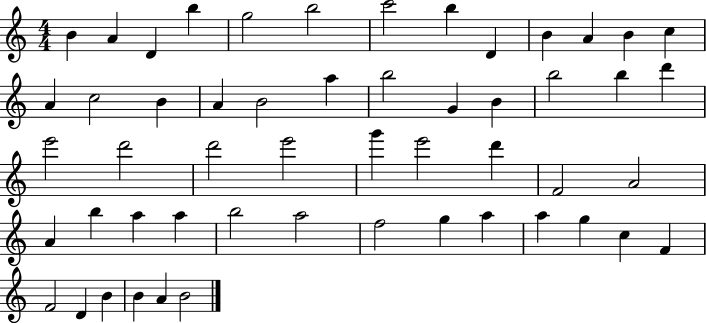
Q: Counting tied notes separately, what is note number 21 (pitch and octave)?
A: G4